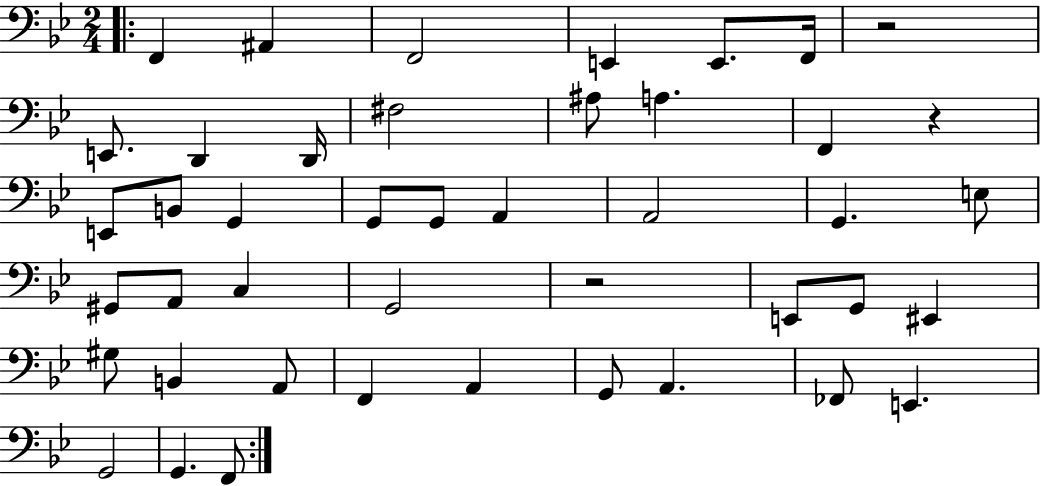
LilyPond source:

{
  \clef bass
  \numericTimeSignature
  \time 2/4
  \key bes \major
  \repeat volta 2 { \bar ".|:" f,4 ais,4 | f,2 | e,4 e,8. f,16 | r2 | \break e,8. d,4 d,16 | fis2 | ais8 a4. | f,4 r4 | \break e,8 b,8 g,4 | g,8 g,8 a,4 | a,2 | g,4. e8 | \break gis,8 a,8 c4 | g,2 | r2 | e,8 g,8 eis,4 | \break gis8 b,4 a,8 | f,4 a,4 | g,8 a,4. | fes,8 e,4. | \break g,2 | g,4. f,8 | }
}